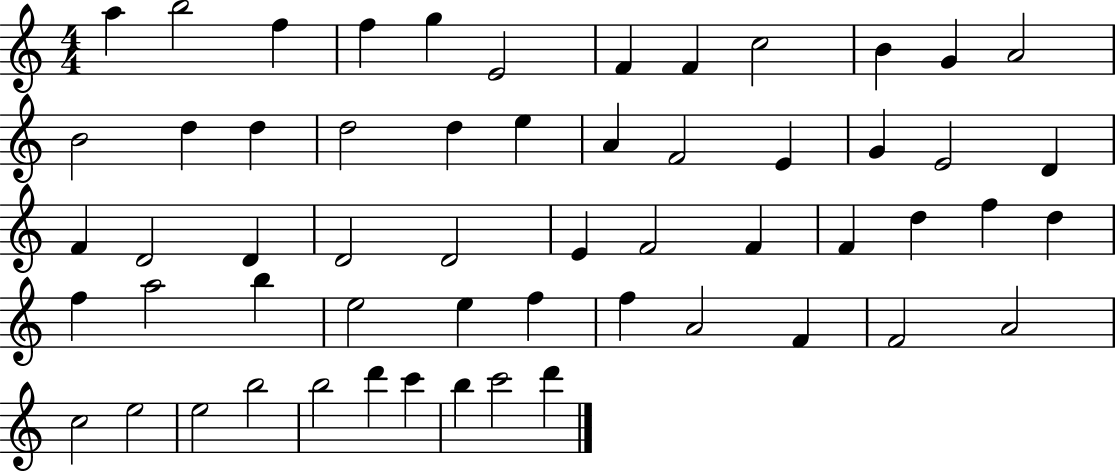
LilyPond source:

{
  \clef treble
  \numericTimeSignature
  \time 4/4
  \key c \major
  a''4 b''2 f''4 | f''4 g''4 e'2 | f'4 f'4 c''2 | b'4 g'4 a'2 | \break b'2 d''4 d''4 | d''2 d''4 e''4 | a'4 f'2 e'4 | g'4 e'2 d'4 | \break f'4 d'2 d'4 | d'2 d'2 | e'4 f'2 f'4 | f'4 d''4 f''4 d''4 | \break f''4 a''2 b''4 | e''2 e''4 f''4 | f''4 a'2 f'4 | f'2 a'2 | \break c''2 e''2 | e''2 b''2 | b''2 d'''4 c'''4 | b''4 c'''2 d'''4 | \break \bar "|."
}